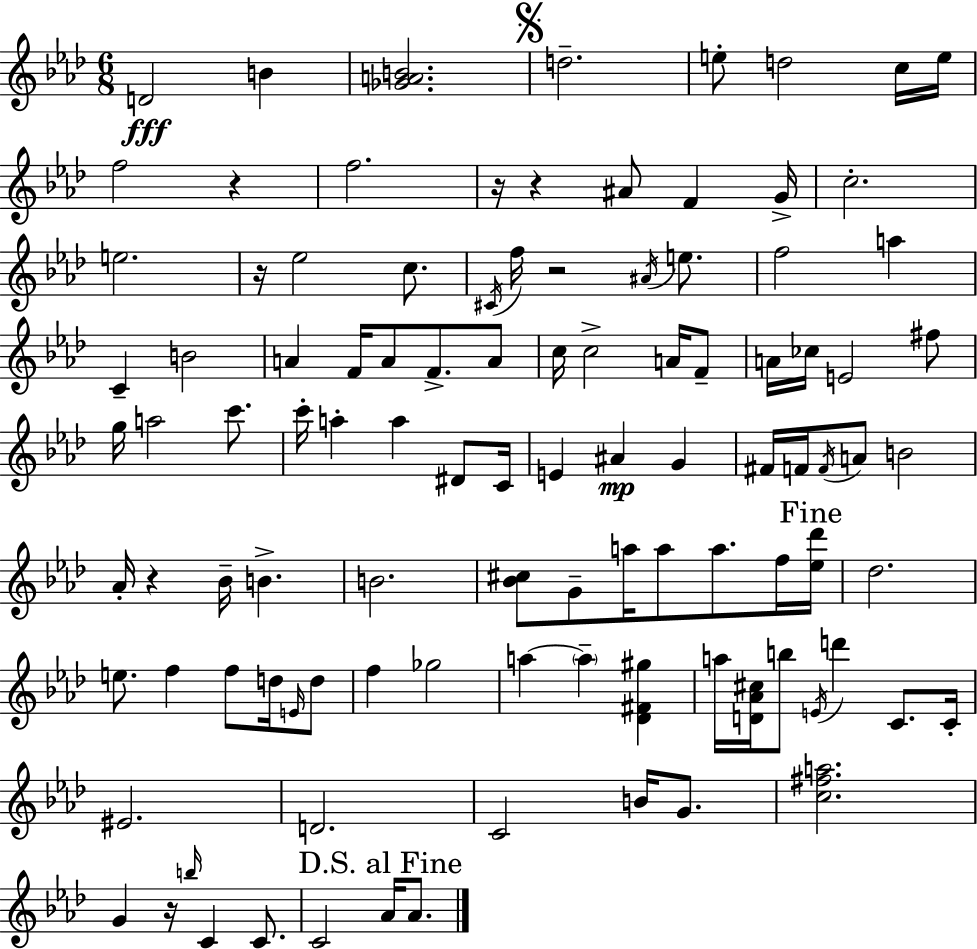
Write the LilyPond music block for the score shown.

{
  \clef treble
  \numericTimeSignature
  \time 6/8
  \key f \minor
  d'2\fff b'4 | <ges' a' b'>2. | \mark \markup { \musicglyph "scripts.segno" } d''2.-- | e''8-. d''2 c''16 e''16 | \break f''2 r4 | f''2. | r16 r4 ais'8 f'4 g'16-> | c''2.-. | \break e''2. | r16 ees''2 c''8. | \acciaccatura { cis'16 } f''16 r2 \acciaccatura { ais'16 } e''8. | f''2 a''4 | \break c'4-- b'2 | a'4 f'16 a'8 f'8.-> a'8 | c''16 c''2-> a'16 f'8-- | a'16 ces''16 e'2 fis''8 | \break g''16 a''2 c'''8. | c'''16-. a''4-. a''4 dis'8 c'16 | e'4 ais'4\mp g'4 | fis'16 f'16 \acciaccatura { f'16 } a'8 b'2 | \break aes'16-. r4 bes'16-- b'4.-> | b'2. | <bes' cis''>8 g'8-- a''16 a''8 a''8. f''16 <ees'' des'''>16 | \once \override Score.RehearsalMark.break-visibility = #begin-of-line-invisible \once \override Score.RehearsalMark.self-alignment-X = #RIGHT \mark "Fine" des''2. | \break e''8. f''4 f''8 d''16 \grace { e'16 } d''8 | f''4 ges''2 | a''4~ \parenthesize a''4-- <des' fis' gis''>4 | a''16 <d' aes' cis''>16 b''8 \acciaccatura { e'16 } d'''4 c'8. c'16-. | \break eis'2. | d'2. | c'2 b'16 g'8. | <c'' fis'' a''>2. | \break g'4 r16 \grace { b''16 } c'4 c'8. | c'2 aes'16 aes'8. | \once \override Score.RehearsalMark.break-visibility = #begin-of-line-invisible \once \override Score.RehearsalMark.self-alignment-X = #RIGHT \mark "D.S. al Fine" \bar "|."
}